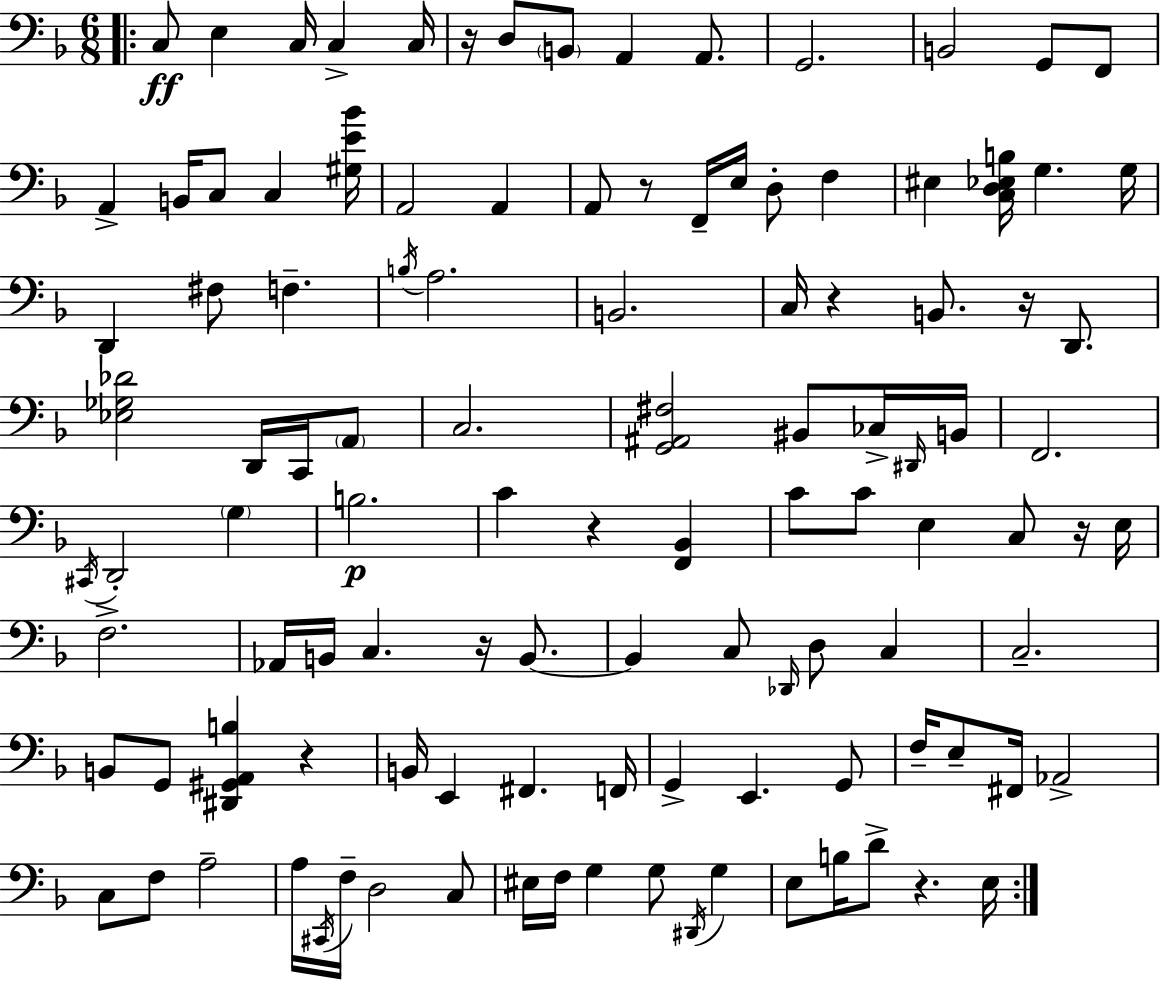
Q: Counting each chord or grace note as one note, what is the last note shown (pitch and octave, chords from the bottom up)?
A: E3